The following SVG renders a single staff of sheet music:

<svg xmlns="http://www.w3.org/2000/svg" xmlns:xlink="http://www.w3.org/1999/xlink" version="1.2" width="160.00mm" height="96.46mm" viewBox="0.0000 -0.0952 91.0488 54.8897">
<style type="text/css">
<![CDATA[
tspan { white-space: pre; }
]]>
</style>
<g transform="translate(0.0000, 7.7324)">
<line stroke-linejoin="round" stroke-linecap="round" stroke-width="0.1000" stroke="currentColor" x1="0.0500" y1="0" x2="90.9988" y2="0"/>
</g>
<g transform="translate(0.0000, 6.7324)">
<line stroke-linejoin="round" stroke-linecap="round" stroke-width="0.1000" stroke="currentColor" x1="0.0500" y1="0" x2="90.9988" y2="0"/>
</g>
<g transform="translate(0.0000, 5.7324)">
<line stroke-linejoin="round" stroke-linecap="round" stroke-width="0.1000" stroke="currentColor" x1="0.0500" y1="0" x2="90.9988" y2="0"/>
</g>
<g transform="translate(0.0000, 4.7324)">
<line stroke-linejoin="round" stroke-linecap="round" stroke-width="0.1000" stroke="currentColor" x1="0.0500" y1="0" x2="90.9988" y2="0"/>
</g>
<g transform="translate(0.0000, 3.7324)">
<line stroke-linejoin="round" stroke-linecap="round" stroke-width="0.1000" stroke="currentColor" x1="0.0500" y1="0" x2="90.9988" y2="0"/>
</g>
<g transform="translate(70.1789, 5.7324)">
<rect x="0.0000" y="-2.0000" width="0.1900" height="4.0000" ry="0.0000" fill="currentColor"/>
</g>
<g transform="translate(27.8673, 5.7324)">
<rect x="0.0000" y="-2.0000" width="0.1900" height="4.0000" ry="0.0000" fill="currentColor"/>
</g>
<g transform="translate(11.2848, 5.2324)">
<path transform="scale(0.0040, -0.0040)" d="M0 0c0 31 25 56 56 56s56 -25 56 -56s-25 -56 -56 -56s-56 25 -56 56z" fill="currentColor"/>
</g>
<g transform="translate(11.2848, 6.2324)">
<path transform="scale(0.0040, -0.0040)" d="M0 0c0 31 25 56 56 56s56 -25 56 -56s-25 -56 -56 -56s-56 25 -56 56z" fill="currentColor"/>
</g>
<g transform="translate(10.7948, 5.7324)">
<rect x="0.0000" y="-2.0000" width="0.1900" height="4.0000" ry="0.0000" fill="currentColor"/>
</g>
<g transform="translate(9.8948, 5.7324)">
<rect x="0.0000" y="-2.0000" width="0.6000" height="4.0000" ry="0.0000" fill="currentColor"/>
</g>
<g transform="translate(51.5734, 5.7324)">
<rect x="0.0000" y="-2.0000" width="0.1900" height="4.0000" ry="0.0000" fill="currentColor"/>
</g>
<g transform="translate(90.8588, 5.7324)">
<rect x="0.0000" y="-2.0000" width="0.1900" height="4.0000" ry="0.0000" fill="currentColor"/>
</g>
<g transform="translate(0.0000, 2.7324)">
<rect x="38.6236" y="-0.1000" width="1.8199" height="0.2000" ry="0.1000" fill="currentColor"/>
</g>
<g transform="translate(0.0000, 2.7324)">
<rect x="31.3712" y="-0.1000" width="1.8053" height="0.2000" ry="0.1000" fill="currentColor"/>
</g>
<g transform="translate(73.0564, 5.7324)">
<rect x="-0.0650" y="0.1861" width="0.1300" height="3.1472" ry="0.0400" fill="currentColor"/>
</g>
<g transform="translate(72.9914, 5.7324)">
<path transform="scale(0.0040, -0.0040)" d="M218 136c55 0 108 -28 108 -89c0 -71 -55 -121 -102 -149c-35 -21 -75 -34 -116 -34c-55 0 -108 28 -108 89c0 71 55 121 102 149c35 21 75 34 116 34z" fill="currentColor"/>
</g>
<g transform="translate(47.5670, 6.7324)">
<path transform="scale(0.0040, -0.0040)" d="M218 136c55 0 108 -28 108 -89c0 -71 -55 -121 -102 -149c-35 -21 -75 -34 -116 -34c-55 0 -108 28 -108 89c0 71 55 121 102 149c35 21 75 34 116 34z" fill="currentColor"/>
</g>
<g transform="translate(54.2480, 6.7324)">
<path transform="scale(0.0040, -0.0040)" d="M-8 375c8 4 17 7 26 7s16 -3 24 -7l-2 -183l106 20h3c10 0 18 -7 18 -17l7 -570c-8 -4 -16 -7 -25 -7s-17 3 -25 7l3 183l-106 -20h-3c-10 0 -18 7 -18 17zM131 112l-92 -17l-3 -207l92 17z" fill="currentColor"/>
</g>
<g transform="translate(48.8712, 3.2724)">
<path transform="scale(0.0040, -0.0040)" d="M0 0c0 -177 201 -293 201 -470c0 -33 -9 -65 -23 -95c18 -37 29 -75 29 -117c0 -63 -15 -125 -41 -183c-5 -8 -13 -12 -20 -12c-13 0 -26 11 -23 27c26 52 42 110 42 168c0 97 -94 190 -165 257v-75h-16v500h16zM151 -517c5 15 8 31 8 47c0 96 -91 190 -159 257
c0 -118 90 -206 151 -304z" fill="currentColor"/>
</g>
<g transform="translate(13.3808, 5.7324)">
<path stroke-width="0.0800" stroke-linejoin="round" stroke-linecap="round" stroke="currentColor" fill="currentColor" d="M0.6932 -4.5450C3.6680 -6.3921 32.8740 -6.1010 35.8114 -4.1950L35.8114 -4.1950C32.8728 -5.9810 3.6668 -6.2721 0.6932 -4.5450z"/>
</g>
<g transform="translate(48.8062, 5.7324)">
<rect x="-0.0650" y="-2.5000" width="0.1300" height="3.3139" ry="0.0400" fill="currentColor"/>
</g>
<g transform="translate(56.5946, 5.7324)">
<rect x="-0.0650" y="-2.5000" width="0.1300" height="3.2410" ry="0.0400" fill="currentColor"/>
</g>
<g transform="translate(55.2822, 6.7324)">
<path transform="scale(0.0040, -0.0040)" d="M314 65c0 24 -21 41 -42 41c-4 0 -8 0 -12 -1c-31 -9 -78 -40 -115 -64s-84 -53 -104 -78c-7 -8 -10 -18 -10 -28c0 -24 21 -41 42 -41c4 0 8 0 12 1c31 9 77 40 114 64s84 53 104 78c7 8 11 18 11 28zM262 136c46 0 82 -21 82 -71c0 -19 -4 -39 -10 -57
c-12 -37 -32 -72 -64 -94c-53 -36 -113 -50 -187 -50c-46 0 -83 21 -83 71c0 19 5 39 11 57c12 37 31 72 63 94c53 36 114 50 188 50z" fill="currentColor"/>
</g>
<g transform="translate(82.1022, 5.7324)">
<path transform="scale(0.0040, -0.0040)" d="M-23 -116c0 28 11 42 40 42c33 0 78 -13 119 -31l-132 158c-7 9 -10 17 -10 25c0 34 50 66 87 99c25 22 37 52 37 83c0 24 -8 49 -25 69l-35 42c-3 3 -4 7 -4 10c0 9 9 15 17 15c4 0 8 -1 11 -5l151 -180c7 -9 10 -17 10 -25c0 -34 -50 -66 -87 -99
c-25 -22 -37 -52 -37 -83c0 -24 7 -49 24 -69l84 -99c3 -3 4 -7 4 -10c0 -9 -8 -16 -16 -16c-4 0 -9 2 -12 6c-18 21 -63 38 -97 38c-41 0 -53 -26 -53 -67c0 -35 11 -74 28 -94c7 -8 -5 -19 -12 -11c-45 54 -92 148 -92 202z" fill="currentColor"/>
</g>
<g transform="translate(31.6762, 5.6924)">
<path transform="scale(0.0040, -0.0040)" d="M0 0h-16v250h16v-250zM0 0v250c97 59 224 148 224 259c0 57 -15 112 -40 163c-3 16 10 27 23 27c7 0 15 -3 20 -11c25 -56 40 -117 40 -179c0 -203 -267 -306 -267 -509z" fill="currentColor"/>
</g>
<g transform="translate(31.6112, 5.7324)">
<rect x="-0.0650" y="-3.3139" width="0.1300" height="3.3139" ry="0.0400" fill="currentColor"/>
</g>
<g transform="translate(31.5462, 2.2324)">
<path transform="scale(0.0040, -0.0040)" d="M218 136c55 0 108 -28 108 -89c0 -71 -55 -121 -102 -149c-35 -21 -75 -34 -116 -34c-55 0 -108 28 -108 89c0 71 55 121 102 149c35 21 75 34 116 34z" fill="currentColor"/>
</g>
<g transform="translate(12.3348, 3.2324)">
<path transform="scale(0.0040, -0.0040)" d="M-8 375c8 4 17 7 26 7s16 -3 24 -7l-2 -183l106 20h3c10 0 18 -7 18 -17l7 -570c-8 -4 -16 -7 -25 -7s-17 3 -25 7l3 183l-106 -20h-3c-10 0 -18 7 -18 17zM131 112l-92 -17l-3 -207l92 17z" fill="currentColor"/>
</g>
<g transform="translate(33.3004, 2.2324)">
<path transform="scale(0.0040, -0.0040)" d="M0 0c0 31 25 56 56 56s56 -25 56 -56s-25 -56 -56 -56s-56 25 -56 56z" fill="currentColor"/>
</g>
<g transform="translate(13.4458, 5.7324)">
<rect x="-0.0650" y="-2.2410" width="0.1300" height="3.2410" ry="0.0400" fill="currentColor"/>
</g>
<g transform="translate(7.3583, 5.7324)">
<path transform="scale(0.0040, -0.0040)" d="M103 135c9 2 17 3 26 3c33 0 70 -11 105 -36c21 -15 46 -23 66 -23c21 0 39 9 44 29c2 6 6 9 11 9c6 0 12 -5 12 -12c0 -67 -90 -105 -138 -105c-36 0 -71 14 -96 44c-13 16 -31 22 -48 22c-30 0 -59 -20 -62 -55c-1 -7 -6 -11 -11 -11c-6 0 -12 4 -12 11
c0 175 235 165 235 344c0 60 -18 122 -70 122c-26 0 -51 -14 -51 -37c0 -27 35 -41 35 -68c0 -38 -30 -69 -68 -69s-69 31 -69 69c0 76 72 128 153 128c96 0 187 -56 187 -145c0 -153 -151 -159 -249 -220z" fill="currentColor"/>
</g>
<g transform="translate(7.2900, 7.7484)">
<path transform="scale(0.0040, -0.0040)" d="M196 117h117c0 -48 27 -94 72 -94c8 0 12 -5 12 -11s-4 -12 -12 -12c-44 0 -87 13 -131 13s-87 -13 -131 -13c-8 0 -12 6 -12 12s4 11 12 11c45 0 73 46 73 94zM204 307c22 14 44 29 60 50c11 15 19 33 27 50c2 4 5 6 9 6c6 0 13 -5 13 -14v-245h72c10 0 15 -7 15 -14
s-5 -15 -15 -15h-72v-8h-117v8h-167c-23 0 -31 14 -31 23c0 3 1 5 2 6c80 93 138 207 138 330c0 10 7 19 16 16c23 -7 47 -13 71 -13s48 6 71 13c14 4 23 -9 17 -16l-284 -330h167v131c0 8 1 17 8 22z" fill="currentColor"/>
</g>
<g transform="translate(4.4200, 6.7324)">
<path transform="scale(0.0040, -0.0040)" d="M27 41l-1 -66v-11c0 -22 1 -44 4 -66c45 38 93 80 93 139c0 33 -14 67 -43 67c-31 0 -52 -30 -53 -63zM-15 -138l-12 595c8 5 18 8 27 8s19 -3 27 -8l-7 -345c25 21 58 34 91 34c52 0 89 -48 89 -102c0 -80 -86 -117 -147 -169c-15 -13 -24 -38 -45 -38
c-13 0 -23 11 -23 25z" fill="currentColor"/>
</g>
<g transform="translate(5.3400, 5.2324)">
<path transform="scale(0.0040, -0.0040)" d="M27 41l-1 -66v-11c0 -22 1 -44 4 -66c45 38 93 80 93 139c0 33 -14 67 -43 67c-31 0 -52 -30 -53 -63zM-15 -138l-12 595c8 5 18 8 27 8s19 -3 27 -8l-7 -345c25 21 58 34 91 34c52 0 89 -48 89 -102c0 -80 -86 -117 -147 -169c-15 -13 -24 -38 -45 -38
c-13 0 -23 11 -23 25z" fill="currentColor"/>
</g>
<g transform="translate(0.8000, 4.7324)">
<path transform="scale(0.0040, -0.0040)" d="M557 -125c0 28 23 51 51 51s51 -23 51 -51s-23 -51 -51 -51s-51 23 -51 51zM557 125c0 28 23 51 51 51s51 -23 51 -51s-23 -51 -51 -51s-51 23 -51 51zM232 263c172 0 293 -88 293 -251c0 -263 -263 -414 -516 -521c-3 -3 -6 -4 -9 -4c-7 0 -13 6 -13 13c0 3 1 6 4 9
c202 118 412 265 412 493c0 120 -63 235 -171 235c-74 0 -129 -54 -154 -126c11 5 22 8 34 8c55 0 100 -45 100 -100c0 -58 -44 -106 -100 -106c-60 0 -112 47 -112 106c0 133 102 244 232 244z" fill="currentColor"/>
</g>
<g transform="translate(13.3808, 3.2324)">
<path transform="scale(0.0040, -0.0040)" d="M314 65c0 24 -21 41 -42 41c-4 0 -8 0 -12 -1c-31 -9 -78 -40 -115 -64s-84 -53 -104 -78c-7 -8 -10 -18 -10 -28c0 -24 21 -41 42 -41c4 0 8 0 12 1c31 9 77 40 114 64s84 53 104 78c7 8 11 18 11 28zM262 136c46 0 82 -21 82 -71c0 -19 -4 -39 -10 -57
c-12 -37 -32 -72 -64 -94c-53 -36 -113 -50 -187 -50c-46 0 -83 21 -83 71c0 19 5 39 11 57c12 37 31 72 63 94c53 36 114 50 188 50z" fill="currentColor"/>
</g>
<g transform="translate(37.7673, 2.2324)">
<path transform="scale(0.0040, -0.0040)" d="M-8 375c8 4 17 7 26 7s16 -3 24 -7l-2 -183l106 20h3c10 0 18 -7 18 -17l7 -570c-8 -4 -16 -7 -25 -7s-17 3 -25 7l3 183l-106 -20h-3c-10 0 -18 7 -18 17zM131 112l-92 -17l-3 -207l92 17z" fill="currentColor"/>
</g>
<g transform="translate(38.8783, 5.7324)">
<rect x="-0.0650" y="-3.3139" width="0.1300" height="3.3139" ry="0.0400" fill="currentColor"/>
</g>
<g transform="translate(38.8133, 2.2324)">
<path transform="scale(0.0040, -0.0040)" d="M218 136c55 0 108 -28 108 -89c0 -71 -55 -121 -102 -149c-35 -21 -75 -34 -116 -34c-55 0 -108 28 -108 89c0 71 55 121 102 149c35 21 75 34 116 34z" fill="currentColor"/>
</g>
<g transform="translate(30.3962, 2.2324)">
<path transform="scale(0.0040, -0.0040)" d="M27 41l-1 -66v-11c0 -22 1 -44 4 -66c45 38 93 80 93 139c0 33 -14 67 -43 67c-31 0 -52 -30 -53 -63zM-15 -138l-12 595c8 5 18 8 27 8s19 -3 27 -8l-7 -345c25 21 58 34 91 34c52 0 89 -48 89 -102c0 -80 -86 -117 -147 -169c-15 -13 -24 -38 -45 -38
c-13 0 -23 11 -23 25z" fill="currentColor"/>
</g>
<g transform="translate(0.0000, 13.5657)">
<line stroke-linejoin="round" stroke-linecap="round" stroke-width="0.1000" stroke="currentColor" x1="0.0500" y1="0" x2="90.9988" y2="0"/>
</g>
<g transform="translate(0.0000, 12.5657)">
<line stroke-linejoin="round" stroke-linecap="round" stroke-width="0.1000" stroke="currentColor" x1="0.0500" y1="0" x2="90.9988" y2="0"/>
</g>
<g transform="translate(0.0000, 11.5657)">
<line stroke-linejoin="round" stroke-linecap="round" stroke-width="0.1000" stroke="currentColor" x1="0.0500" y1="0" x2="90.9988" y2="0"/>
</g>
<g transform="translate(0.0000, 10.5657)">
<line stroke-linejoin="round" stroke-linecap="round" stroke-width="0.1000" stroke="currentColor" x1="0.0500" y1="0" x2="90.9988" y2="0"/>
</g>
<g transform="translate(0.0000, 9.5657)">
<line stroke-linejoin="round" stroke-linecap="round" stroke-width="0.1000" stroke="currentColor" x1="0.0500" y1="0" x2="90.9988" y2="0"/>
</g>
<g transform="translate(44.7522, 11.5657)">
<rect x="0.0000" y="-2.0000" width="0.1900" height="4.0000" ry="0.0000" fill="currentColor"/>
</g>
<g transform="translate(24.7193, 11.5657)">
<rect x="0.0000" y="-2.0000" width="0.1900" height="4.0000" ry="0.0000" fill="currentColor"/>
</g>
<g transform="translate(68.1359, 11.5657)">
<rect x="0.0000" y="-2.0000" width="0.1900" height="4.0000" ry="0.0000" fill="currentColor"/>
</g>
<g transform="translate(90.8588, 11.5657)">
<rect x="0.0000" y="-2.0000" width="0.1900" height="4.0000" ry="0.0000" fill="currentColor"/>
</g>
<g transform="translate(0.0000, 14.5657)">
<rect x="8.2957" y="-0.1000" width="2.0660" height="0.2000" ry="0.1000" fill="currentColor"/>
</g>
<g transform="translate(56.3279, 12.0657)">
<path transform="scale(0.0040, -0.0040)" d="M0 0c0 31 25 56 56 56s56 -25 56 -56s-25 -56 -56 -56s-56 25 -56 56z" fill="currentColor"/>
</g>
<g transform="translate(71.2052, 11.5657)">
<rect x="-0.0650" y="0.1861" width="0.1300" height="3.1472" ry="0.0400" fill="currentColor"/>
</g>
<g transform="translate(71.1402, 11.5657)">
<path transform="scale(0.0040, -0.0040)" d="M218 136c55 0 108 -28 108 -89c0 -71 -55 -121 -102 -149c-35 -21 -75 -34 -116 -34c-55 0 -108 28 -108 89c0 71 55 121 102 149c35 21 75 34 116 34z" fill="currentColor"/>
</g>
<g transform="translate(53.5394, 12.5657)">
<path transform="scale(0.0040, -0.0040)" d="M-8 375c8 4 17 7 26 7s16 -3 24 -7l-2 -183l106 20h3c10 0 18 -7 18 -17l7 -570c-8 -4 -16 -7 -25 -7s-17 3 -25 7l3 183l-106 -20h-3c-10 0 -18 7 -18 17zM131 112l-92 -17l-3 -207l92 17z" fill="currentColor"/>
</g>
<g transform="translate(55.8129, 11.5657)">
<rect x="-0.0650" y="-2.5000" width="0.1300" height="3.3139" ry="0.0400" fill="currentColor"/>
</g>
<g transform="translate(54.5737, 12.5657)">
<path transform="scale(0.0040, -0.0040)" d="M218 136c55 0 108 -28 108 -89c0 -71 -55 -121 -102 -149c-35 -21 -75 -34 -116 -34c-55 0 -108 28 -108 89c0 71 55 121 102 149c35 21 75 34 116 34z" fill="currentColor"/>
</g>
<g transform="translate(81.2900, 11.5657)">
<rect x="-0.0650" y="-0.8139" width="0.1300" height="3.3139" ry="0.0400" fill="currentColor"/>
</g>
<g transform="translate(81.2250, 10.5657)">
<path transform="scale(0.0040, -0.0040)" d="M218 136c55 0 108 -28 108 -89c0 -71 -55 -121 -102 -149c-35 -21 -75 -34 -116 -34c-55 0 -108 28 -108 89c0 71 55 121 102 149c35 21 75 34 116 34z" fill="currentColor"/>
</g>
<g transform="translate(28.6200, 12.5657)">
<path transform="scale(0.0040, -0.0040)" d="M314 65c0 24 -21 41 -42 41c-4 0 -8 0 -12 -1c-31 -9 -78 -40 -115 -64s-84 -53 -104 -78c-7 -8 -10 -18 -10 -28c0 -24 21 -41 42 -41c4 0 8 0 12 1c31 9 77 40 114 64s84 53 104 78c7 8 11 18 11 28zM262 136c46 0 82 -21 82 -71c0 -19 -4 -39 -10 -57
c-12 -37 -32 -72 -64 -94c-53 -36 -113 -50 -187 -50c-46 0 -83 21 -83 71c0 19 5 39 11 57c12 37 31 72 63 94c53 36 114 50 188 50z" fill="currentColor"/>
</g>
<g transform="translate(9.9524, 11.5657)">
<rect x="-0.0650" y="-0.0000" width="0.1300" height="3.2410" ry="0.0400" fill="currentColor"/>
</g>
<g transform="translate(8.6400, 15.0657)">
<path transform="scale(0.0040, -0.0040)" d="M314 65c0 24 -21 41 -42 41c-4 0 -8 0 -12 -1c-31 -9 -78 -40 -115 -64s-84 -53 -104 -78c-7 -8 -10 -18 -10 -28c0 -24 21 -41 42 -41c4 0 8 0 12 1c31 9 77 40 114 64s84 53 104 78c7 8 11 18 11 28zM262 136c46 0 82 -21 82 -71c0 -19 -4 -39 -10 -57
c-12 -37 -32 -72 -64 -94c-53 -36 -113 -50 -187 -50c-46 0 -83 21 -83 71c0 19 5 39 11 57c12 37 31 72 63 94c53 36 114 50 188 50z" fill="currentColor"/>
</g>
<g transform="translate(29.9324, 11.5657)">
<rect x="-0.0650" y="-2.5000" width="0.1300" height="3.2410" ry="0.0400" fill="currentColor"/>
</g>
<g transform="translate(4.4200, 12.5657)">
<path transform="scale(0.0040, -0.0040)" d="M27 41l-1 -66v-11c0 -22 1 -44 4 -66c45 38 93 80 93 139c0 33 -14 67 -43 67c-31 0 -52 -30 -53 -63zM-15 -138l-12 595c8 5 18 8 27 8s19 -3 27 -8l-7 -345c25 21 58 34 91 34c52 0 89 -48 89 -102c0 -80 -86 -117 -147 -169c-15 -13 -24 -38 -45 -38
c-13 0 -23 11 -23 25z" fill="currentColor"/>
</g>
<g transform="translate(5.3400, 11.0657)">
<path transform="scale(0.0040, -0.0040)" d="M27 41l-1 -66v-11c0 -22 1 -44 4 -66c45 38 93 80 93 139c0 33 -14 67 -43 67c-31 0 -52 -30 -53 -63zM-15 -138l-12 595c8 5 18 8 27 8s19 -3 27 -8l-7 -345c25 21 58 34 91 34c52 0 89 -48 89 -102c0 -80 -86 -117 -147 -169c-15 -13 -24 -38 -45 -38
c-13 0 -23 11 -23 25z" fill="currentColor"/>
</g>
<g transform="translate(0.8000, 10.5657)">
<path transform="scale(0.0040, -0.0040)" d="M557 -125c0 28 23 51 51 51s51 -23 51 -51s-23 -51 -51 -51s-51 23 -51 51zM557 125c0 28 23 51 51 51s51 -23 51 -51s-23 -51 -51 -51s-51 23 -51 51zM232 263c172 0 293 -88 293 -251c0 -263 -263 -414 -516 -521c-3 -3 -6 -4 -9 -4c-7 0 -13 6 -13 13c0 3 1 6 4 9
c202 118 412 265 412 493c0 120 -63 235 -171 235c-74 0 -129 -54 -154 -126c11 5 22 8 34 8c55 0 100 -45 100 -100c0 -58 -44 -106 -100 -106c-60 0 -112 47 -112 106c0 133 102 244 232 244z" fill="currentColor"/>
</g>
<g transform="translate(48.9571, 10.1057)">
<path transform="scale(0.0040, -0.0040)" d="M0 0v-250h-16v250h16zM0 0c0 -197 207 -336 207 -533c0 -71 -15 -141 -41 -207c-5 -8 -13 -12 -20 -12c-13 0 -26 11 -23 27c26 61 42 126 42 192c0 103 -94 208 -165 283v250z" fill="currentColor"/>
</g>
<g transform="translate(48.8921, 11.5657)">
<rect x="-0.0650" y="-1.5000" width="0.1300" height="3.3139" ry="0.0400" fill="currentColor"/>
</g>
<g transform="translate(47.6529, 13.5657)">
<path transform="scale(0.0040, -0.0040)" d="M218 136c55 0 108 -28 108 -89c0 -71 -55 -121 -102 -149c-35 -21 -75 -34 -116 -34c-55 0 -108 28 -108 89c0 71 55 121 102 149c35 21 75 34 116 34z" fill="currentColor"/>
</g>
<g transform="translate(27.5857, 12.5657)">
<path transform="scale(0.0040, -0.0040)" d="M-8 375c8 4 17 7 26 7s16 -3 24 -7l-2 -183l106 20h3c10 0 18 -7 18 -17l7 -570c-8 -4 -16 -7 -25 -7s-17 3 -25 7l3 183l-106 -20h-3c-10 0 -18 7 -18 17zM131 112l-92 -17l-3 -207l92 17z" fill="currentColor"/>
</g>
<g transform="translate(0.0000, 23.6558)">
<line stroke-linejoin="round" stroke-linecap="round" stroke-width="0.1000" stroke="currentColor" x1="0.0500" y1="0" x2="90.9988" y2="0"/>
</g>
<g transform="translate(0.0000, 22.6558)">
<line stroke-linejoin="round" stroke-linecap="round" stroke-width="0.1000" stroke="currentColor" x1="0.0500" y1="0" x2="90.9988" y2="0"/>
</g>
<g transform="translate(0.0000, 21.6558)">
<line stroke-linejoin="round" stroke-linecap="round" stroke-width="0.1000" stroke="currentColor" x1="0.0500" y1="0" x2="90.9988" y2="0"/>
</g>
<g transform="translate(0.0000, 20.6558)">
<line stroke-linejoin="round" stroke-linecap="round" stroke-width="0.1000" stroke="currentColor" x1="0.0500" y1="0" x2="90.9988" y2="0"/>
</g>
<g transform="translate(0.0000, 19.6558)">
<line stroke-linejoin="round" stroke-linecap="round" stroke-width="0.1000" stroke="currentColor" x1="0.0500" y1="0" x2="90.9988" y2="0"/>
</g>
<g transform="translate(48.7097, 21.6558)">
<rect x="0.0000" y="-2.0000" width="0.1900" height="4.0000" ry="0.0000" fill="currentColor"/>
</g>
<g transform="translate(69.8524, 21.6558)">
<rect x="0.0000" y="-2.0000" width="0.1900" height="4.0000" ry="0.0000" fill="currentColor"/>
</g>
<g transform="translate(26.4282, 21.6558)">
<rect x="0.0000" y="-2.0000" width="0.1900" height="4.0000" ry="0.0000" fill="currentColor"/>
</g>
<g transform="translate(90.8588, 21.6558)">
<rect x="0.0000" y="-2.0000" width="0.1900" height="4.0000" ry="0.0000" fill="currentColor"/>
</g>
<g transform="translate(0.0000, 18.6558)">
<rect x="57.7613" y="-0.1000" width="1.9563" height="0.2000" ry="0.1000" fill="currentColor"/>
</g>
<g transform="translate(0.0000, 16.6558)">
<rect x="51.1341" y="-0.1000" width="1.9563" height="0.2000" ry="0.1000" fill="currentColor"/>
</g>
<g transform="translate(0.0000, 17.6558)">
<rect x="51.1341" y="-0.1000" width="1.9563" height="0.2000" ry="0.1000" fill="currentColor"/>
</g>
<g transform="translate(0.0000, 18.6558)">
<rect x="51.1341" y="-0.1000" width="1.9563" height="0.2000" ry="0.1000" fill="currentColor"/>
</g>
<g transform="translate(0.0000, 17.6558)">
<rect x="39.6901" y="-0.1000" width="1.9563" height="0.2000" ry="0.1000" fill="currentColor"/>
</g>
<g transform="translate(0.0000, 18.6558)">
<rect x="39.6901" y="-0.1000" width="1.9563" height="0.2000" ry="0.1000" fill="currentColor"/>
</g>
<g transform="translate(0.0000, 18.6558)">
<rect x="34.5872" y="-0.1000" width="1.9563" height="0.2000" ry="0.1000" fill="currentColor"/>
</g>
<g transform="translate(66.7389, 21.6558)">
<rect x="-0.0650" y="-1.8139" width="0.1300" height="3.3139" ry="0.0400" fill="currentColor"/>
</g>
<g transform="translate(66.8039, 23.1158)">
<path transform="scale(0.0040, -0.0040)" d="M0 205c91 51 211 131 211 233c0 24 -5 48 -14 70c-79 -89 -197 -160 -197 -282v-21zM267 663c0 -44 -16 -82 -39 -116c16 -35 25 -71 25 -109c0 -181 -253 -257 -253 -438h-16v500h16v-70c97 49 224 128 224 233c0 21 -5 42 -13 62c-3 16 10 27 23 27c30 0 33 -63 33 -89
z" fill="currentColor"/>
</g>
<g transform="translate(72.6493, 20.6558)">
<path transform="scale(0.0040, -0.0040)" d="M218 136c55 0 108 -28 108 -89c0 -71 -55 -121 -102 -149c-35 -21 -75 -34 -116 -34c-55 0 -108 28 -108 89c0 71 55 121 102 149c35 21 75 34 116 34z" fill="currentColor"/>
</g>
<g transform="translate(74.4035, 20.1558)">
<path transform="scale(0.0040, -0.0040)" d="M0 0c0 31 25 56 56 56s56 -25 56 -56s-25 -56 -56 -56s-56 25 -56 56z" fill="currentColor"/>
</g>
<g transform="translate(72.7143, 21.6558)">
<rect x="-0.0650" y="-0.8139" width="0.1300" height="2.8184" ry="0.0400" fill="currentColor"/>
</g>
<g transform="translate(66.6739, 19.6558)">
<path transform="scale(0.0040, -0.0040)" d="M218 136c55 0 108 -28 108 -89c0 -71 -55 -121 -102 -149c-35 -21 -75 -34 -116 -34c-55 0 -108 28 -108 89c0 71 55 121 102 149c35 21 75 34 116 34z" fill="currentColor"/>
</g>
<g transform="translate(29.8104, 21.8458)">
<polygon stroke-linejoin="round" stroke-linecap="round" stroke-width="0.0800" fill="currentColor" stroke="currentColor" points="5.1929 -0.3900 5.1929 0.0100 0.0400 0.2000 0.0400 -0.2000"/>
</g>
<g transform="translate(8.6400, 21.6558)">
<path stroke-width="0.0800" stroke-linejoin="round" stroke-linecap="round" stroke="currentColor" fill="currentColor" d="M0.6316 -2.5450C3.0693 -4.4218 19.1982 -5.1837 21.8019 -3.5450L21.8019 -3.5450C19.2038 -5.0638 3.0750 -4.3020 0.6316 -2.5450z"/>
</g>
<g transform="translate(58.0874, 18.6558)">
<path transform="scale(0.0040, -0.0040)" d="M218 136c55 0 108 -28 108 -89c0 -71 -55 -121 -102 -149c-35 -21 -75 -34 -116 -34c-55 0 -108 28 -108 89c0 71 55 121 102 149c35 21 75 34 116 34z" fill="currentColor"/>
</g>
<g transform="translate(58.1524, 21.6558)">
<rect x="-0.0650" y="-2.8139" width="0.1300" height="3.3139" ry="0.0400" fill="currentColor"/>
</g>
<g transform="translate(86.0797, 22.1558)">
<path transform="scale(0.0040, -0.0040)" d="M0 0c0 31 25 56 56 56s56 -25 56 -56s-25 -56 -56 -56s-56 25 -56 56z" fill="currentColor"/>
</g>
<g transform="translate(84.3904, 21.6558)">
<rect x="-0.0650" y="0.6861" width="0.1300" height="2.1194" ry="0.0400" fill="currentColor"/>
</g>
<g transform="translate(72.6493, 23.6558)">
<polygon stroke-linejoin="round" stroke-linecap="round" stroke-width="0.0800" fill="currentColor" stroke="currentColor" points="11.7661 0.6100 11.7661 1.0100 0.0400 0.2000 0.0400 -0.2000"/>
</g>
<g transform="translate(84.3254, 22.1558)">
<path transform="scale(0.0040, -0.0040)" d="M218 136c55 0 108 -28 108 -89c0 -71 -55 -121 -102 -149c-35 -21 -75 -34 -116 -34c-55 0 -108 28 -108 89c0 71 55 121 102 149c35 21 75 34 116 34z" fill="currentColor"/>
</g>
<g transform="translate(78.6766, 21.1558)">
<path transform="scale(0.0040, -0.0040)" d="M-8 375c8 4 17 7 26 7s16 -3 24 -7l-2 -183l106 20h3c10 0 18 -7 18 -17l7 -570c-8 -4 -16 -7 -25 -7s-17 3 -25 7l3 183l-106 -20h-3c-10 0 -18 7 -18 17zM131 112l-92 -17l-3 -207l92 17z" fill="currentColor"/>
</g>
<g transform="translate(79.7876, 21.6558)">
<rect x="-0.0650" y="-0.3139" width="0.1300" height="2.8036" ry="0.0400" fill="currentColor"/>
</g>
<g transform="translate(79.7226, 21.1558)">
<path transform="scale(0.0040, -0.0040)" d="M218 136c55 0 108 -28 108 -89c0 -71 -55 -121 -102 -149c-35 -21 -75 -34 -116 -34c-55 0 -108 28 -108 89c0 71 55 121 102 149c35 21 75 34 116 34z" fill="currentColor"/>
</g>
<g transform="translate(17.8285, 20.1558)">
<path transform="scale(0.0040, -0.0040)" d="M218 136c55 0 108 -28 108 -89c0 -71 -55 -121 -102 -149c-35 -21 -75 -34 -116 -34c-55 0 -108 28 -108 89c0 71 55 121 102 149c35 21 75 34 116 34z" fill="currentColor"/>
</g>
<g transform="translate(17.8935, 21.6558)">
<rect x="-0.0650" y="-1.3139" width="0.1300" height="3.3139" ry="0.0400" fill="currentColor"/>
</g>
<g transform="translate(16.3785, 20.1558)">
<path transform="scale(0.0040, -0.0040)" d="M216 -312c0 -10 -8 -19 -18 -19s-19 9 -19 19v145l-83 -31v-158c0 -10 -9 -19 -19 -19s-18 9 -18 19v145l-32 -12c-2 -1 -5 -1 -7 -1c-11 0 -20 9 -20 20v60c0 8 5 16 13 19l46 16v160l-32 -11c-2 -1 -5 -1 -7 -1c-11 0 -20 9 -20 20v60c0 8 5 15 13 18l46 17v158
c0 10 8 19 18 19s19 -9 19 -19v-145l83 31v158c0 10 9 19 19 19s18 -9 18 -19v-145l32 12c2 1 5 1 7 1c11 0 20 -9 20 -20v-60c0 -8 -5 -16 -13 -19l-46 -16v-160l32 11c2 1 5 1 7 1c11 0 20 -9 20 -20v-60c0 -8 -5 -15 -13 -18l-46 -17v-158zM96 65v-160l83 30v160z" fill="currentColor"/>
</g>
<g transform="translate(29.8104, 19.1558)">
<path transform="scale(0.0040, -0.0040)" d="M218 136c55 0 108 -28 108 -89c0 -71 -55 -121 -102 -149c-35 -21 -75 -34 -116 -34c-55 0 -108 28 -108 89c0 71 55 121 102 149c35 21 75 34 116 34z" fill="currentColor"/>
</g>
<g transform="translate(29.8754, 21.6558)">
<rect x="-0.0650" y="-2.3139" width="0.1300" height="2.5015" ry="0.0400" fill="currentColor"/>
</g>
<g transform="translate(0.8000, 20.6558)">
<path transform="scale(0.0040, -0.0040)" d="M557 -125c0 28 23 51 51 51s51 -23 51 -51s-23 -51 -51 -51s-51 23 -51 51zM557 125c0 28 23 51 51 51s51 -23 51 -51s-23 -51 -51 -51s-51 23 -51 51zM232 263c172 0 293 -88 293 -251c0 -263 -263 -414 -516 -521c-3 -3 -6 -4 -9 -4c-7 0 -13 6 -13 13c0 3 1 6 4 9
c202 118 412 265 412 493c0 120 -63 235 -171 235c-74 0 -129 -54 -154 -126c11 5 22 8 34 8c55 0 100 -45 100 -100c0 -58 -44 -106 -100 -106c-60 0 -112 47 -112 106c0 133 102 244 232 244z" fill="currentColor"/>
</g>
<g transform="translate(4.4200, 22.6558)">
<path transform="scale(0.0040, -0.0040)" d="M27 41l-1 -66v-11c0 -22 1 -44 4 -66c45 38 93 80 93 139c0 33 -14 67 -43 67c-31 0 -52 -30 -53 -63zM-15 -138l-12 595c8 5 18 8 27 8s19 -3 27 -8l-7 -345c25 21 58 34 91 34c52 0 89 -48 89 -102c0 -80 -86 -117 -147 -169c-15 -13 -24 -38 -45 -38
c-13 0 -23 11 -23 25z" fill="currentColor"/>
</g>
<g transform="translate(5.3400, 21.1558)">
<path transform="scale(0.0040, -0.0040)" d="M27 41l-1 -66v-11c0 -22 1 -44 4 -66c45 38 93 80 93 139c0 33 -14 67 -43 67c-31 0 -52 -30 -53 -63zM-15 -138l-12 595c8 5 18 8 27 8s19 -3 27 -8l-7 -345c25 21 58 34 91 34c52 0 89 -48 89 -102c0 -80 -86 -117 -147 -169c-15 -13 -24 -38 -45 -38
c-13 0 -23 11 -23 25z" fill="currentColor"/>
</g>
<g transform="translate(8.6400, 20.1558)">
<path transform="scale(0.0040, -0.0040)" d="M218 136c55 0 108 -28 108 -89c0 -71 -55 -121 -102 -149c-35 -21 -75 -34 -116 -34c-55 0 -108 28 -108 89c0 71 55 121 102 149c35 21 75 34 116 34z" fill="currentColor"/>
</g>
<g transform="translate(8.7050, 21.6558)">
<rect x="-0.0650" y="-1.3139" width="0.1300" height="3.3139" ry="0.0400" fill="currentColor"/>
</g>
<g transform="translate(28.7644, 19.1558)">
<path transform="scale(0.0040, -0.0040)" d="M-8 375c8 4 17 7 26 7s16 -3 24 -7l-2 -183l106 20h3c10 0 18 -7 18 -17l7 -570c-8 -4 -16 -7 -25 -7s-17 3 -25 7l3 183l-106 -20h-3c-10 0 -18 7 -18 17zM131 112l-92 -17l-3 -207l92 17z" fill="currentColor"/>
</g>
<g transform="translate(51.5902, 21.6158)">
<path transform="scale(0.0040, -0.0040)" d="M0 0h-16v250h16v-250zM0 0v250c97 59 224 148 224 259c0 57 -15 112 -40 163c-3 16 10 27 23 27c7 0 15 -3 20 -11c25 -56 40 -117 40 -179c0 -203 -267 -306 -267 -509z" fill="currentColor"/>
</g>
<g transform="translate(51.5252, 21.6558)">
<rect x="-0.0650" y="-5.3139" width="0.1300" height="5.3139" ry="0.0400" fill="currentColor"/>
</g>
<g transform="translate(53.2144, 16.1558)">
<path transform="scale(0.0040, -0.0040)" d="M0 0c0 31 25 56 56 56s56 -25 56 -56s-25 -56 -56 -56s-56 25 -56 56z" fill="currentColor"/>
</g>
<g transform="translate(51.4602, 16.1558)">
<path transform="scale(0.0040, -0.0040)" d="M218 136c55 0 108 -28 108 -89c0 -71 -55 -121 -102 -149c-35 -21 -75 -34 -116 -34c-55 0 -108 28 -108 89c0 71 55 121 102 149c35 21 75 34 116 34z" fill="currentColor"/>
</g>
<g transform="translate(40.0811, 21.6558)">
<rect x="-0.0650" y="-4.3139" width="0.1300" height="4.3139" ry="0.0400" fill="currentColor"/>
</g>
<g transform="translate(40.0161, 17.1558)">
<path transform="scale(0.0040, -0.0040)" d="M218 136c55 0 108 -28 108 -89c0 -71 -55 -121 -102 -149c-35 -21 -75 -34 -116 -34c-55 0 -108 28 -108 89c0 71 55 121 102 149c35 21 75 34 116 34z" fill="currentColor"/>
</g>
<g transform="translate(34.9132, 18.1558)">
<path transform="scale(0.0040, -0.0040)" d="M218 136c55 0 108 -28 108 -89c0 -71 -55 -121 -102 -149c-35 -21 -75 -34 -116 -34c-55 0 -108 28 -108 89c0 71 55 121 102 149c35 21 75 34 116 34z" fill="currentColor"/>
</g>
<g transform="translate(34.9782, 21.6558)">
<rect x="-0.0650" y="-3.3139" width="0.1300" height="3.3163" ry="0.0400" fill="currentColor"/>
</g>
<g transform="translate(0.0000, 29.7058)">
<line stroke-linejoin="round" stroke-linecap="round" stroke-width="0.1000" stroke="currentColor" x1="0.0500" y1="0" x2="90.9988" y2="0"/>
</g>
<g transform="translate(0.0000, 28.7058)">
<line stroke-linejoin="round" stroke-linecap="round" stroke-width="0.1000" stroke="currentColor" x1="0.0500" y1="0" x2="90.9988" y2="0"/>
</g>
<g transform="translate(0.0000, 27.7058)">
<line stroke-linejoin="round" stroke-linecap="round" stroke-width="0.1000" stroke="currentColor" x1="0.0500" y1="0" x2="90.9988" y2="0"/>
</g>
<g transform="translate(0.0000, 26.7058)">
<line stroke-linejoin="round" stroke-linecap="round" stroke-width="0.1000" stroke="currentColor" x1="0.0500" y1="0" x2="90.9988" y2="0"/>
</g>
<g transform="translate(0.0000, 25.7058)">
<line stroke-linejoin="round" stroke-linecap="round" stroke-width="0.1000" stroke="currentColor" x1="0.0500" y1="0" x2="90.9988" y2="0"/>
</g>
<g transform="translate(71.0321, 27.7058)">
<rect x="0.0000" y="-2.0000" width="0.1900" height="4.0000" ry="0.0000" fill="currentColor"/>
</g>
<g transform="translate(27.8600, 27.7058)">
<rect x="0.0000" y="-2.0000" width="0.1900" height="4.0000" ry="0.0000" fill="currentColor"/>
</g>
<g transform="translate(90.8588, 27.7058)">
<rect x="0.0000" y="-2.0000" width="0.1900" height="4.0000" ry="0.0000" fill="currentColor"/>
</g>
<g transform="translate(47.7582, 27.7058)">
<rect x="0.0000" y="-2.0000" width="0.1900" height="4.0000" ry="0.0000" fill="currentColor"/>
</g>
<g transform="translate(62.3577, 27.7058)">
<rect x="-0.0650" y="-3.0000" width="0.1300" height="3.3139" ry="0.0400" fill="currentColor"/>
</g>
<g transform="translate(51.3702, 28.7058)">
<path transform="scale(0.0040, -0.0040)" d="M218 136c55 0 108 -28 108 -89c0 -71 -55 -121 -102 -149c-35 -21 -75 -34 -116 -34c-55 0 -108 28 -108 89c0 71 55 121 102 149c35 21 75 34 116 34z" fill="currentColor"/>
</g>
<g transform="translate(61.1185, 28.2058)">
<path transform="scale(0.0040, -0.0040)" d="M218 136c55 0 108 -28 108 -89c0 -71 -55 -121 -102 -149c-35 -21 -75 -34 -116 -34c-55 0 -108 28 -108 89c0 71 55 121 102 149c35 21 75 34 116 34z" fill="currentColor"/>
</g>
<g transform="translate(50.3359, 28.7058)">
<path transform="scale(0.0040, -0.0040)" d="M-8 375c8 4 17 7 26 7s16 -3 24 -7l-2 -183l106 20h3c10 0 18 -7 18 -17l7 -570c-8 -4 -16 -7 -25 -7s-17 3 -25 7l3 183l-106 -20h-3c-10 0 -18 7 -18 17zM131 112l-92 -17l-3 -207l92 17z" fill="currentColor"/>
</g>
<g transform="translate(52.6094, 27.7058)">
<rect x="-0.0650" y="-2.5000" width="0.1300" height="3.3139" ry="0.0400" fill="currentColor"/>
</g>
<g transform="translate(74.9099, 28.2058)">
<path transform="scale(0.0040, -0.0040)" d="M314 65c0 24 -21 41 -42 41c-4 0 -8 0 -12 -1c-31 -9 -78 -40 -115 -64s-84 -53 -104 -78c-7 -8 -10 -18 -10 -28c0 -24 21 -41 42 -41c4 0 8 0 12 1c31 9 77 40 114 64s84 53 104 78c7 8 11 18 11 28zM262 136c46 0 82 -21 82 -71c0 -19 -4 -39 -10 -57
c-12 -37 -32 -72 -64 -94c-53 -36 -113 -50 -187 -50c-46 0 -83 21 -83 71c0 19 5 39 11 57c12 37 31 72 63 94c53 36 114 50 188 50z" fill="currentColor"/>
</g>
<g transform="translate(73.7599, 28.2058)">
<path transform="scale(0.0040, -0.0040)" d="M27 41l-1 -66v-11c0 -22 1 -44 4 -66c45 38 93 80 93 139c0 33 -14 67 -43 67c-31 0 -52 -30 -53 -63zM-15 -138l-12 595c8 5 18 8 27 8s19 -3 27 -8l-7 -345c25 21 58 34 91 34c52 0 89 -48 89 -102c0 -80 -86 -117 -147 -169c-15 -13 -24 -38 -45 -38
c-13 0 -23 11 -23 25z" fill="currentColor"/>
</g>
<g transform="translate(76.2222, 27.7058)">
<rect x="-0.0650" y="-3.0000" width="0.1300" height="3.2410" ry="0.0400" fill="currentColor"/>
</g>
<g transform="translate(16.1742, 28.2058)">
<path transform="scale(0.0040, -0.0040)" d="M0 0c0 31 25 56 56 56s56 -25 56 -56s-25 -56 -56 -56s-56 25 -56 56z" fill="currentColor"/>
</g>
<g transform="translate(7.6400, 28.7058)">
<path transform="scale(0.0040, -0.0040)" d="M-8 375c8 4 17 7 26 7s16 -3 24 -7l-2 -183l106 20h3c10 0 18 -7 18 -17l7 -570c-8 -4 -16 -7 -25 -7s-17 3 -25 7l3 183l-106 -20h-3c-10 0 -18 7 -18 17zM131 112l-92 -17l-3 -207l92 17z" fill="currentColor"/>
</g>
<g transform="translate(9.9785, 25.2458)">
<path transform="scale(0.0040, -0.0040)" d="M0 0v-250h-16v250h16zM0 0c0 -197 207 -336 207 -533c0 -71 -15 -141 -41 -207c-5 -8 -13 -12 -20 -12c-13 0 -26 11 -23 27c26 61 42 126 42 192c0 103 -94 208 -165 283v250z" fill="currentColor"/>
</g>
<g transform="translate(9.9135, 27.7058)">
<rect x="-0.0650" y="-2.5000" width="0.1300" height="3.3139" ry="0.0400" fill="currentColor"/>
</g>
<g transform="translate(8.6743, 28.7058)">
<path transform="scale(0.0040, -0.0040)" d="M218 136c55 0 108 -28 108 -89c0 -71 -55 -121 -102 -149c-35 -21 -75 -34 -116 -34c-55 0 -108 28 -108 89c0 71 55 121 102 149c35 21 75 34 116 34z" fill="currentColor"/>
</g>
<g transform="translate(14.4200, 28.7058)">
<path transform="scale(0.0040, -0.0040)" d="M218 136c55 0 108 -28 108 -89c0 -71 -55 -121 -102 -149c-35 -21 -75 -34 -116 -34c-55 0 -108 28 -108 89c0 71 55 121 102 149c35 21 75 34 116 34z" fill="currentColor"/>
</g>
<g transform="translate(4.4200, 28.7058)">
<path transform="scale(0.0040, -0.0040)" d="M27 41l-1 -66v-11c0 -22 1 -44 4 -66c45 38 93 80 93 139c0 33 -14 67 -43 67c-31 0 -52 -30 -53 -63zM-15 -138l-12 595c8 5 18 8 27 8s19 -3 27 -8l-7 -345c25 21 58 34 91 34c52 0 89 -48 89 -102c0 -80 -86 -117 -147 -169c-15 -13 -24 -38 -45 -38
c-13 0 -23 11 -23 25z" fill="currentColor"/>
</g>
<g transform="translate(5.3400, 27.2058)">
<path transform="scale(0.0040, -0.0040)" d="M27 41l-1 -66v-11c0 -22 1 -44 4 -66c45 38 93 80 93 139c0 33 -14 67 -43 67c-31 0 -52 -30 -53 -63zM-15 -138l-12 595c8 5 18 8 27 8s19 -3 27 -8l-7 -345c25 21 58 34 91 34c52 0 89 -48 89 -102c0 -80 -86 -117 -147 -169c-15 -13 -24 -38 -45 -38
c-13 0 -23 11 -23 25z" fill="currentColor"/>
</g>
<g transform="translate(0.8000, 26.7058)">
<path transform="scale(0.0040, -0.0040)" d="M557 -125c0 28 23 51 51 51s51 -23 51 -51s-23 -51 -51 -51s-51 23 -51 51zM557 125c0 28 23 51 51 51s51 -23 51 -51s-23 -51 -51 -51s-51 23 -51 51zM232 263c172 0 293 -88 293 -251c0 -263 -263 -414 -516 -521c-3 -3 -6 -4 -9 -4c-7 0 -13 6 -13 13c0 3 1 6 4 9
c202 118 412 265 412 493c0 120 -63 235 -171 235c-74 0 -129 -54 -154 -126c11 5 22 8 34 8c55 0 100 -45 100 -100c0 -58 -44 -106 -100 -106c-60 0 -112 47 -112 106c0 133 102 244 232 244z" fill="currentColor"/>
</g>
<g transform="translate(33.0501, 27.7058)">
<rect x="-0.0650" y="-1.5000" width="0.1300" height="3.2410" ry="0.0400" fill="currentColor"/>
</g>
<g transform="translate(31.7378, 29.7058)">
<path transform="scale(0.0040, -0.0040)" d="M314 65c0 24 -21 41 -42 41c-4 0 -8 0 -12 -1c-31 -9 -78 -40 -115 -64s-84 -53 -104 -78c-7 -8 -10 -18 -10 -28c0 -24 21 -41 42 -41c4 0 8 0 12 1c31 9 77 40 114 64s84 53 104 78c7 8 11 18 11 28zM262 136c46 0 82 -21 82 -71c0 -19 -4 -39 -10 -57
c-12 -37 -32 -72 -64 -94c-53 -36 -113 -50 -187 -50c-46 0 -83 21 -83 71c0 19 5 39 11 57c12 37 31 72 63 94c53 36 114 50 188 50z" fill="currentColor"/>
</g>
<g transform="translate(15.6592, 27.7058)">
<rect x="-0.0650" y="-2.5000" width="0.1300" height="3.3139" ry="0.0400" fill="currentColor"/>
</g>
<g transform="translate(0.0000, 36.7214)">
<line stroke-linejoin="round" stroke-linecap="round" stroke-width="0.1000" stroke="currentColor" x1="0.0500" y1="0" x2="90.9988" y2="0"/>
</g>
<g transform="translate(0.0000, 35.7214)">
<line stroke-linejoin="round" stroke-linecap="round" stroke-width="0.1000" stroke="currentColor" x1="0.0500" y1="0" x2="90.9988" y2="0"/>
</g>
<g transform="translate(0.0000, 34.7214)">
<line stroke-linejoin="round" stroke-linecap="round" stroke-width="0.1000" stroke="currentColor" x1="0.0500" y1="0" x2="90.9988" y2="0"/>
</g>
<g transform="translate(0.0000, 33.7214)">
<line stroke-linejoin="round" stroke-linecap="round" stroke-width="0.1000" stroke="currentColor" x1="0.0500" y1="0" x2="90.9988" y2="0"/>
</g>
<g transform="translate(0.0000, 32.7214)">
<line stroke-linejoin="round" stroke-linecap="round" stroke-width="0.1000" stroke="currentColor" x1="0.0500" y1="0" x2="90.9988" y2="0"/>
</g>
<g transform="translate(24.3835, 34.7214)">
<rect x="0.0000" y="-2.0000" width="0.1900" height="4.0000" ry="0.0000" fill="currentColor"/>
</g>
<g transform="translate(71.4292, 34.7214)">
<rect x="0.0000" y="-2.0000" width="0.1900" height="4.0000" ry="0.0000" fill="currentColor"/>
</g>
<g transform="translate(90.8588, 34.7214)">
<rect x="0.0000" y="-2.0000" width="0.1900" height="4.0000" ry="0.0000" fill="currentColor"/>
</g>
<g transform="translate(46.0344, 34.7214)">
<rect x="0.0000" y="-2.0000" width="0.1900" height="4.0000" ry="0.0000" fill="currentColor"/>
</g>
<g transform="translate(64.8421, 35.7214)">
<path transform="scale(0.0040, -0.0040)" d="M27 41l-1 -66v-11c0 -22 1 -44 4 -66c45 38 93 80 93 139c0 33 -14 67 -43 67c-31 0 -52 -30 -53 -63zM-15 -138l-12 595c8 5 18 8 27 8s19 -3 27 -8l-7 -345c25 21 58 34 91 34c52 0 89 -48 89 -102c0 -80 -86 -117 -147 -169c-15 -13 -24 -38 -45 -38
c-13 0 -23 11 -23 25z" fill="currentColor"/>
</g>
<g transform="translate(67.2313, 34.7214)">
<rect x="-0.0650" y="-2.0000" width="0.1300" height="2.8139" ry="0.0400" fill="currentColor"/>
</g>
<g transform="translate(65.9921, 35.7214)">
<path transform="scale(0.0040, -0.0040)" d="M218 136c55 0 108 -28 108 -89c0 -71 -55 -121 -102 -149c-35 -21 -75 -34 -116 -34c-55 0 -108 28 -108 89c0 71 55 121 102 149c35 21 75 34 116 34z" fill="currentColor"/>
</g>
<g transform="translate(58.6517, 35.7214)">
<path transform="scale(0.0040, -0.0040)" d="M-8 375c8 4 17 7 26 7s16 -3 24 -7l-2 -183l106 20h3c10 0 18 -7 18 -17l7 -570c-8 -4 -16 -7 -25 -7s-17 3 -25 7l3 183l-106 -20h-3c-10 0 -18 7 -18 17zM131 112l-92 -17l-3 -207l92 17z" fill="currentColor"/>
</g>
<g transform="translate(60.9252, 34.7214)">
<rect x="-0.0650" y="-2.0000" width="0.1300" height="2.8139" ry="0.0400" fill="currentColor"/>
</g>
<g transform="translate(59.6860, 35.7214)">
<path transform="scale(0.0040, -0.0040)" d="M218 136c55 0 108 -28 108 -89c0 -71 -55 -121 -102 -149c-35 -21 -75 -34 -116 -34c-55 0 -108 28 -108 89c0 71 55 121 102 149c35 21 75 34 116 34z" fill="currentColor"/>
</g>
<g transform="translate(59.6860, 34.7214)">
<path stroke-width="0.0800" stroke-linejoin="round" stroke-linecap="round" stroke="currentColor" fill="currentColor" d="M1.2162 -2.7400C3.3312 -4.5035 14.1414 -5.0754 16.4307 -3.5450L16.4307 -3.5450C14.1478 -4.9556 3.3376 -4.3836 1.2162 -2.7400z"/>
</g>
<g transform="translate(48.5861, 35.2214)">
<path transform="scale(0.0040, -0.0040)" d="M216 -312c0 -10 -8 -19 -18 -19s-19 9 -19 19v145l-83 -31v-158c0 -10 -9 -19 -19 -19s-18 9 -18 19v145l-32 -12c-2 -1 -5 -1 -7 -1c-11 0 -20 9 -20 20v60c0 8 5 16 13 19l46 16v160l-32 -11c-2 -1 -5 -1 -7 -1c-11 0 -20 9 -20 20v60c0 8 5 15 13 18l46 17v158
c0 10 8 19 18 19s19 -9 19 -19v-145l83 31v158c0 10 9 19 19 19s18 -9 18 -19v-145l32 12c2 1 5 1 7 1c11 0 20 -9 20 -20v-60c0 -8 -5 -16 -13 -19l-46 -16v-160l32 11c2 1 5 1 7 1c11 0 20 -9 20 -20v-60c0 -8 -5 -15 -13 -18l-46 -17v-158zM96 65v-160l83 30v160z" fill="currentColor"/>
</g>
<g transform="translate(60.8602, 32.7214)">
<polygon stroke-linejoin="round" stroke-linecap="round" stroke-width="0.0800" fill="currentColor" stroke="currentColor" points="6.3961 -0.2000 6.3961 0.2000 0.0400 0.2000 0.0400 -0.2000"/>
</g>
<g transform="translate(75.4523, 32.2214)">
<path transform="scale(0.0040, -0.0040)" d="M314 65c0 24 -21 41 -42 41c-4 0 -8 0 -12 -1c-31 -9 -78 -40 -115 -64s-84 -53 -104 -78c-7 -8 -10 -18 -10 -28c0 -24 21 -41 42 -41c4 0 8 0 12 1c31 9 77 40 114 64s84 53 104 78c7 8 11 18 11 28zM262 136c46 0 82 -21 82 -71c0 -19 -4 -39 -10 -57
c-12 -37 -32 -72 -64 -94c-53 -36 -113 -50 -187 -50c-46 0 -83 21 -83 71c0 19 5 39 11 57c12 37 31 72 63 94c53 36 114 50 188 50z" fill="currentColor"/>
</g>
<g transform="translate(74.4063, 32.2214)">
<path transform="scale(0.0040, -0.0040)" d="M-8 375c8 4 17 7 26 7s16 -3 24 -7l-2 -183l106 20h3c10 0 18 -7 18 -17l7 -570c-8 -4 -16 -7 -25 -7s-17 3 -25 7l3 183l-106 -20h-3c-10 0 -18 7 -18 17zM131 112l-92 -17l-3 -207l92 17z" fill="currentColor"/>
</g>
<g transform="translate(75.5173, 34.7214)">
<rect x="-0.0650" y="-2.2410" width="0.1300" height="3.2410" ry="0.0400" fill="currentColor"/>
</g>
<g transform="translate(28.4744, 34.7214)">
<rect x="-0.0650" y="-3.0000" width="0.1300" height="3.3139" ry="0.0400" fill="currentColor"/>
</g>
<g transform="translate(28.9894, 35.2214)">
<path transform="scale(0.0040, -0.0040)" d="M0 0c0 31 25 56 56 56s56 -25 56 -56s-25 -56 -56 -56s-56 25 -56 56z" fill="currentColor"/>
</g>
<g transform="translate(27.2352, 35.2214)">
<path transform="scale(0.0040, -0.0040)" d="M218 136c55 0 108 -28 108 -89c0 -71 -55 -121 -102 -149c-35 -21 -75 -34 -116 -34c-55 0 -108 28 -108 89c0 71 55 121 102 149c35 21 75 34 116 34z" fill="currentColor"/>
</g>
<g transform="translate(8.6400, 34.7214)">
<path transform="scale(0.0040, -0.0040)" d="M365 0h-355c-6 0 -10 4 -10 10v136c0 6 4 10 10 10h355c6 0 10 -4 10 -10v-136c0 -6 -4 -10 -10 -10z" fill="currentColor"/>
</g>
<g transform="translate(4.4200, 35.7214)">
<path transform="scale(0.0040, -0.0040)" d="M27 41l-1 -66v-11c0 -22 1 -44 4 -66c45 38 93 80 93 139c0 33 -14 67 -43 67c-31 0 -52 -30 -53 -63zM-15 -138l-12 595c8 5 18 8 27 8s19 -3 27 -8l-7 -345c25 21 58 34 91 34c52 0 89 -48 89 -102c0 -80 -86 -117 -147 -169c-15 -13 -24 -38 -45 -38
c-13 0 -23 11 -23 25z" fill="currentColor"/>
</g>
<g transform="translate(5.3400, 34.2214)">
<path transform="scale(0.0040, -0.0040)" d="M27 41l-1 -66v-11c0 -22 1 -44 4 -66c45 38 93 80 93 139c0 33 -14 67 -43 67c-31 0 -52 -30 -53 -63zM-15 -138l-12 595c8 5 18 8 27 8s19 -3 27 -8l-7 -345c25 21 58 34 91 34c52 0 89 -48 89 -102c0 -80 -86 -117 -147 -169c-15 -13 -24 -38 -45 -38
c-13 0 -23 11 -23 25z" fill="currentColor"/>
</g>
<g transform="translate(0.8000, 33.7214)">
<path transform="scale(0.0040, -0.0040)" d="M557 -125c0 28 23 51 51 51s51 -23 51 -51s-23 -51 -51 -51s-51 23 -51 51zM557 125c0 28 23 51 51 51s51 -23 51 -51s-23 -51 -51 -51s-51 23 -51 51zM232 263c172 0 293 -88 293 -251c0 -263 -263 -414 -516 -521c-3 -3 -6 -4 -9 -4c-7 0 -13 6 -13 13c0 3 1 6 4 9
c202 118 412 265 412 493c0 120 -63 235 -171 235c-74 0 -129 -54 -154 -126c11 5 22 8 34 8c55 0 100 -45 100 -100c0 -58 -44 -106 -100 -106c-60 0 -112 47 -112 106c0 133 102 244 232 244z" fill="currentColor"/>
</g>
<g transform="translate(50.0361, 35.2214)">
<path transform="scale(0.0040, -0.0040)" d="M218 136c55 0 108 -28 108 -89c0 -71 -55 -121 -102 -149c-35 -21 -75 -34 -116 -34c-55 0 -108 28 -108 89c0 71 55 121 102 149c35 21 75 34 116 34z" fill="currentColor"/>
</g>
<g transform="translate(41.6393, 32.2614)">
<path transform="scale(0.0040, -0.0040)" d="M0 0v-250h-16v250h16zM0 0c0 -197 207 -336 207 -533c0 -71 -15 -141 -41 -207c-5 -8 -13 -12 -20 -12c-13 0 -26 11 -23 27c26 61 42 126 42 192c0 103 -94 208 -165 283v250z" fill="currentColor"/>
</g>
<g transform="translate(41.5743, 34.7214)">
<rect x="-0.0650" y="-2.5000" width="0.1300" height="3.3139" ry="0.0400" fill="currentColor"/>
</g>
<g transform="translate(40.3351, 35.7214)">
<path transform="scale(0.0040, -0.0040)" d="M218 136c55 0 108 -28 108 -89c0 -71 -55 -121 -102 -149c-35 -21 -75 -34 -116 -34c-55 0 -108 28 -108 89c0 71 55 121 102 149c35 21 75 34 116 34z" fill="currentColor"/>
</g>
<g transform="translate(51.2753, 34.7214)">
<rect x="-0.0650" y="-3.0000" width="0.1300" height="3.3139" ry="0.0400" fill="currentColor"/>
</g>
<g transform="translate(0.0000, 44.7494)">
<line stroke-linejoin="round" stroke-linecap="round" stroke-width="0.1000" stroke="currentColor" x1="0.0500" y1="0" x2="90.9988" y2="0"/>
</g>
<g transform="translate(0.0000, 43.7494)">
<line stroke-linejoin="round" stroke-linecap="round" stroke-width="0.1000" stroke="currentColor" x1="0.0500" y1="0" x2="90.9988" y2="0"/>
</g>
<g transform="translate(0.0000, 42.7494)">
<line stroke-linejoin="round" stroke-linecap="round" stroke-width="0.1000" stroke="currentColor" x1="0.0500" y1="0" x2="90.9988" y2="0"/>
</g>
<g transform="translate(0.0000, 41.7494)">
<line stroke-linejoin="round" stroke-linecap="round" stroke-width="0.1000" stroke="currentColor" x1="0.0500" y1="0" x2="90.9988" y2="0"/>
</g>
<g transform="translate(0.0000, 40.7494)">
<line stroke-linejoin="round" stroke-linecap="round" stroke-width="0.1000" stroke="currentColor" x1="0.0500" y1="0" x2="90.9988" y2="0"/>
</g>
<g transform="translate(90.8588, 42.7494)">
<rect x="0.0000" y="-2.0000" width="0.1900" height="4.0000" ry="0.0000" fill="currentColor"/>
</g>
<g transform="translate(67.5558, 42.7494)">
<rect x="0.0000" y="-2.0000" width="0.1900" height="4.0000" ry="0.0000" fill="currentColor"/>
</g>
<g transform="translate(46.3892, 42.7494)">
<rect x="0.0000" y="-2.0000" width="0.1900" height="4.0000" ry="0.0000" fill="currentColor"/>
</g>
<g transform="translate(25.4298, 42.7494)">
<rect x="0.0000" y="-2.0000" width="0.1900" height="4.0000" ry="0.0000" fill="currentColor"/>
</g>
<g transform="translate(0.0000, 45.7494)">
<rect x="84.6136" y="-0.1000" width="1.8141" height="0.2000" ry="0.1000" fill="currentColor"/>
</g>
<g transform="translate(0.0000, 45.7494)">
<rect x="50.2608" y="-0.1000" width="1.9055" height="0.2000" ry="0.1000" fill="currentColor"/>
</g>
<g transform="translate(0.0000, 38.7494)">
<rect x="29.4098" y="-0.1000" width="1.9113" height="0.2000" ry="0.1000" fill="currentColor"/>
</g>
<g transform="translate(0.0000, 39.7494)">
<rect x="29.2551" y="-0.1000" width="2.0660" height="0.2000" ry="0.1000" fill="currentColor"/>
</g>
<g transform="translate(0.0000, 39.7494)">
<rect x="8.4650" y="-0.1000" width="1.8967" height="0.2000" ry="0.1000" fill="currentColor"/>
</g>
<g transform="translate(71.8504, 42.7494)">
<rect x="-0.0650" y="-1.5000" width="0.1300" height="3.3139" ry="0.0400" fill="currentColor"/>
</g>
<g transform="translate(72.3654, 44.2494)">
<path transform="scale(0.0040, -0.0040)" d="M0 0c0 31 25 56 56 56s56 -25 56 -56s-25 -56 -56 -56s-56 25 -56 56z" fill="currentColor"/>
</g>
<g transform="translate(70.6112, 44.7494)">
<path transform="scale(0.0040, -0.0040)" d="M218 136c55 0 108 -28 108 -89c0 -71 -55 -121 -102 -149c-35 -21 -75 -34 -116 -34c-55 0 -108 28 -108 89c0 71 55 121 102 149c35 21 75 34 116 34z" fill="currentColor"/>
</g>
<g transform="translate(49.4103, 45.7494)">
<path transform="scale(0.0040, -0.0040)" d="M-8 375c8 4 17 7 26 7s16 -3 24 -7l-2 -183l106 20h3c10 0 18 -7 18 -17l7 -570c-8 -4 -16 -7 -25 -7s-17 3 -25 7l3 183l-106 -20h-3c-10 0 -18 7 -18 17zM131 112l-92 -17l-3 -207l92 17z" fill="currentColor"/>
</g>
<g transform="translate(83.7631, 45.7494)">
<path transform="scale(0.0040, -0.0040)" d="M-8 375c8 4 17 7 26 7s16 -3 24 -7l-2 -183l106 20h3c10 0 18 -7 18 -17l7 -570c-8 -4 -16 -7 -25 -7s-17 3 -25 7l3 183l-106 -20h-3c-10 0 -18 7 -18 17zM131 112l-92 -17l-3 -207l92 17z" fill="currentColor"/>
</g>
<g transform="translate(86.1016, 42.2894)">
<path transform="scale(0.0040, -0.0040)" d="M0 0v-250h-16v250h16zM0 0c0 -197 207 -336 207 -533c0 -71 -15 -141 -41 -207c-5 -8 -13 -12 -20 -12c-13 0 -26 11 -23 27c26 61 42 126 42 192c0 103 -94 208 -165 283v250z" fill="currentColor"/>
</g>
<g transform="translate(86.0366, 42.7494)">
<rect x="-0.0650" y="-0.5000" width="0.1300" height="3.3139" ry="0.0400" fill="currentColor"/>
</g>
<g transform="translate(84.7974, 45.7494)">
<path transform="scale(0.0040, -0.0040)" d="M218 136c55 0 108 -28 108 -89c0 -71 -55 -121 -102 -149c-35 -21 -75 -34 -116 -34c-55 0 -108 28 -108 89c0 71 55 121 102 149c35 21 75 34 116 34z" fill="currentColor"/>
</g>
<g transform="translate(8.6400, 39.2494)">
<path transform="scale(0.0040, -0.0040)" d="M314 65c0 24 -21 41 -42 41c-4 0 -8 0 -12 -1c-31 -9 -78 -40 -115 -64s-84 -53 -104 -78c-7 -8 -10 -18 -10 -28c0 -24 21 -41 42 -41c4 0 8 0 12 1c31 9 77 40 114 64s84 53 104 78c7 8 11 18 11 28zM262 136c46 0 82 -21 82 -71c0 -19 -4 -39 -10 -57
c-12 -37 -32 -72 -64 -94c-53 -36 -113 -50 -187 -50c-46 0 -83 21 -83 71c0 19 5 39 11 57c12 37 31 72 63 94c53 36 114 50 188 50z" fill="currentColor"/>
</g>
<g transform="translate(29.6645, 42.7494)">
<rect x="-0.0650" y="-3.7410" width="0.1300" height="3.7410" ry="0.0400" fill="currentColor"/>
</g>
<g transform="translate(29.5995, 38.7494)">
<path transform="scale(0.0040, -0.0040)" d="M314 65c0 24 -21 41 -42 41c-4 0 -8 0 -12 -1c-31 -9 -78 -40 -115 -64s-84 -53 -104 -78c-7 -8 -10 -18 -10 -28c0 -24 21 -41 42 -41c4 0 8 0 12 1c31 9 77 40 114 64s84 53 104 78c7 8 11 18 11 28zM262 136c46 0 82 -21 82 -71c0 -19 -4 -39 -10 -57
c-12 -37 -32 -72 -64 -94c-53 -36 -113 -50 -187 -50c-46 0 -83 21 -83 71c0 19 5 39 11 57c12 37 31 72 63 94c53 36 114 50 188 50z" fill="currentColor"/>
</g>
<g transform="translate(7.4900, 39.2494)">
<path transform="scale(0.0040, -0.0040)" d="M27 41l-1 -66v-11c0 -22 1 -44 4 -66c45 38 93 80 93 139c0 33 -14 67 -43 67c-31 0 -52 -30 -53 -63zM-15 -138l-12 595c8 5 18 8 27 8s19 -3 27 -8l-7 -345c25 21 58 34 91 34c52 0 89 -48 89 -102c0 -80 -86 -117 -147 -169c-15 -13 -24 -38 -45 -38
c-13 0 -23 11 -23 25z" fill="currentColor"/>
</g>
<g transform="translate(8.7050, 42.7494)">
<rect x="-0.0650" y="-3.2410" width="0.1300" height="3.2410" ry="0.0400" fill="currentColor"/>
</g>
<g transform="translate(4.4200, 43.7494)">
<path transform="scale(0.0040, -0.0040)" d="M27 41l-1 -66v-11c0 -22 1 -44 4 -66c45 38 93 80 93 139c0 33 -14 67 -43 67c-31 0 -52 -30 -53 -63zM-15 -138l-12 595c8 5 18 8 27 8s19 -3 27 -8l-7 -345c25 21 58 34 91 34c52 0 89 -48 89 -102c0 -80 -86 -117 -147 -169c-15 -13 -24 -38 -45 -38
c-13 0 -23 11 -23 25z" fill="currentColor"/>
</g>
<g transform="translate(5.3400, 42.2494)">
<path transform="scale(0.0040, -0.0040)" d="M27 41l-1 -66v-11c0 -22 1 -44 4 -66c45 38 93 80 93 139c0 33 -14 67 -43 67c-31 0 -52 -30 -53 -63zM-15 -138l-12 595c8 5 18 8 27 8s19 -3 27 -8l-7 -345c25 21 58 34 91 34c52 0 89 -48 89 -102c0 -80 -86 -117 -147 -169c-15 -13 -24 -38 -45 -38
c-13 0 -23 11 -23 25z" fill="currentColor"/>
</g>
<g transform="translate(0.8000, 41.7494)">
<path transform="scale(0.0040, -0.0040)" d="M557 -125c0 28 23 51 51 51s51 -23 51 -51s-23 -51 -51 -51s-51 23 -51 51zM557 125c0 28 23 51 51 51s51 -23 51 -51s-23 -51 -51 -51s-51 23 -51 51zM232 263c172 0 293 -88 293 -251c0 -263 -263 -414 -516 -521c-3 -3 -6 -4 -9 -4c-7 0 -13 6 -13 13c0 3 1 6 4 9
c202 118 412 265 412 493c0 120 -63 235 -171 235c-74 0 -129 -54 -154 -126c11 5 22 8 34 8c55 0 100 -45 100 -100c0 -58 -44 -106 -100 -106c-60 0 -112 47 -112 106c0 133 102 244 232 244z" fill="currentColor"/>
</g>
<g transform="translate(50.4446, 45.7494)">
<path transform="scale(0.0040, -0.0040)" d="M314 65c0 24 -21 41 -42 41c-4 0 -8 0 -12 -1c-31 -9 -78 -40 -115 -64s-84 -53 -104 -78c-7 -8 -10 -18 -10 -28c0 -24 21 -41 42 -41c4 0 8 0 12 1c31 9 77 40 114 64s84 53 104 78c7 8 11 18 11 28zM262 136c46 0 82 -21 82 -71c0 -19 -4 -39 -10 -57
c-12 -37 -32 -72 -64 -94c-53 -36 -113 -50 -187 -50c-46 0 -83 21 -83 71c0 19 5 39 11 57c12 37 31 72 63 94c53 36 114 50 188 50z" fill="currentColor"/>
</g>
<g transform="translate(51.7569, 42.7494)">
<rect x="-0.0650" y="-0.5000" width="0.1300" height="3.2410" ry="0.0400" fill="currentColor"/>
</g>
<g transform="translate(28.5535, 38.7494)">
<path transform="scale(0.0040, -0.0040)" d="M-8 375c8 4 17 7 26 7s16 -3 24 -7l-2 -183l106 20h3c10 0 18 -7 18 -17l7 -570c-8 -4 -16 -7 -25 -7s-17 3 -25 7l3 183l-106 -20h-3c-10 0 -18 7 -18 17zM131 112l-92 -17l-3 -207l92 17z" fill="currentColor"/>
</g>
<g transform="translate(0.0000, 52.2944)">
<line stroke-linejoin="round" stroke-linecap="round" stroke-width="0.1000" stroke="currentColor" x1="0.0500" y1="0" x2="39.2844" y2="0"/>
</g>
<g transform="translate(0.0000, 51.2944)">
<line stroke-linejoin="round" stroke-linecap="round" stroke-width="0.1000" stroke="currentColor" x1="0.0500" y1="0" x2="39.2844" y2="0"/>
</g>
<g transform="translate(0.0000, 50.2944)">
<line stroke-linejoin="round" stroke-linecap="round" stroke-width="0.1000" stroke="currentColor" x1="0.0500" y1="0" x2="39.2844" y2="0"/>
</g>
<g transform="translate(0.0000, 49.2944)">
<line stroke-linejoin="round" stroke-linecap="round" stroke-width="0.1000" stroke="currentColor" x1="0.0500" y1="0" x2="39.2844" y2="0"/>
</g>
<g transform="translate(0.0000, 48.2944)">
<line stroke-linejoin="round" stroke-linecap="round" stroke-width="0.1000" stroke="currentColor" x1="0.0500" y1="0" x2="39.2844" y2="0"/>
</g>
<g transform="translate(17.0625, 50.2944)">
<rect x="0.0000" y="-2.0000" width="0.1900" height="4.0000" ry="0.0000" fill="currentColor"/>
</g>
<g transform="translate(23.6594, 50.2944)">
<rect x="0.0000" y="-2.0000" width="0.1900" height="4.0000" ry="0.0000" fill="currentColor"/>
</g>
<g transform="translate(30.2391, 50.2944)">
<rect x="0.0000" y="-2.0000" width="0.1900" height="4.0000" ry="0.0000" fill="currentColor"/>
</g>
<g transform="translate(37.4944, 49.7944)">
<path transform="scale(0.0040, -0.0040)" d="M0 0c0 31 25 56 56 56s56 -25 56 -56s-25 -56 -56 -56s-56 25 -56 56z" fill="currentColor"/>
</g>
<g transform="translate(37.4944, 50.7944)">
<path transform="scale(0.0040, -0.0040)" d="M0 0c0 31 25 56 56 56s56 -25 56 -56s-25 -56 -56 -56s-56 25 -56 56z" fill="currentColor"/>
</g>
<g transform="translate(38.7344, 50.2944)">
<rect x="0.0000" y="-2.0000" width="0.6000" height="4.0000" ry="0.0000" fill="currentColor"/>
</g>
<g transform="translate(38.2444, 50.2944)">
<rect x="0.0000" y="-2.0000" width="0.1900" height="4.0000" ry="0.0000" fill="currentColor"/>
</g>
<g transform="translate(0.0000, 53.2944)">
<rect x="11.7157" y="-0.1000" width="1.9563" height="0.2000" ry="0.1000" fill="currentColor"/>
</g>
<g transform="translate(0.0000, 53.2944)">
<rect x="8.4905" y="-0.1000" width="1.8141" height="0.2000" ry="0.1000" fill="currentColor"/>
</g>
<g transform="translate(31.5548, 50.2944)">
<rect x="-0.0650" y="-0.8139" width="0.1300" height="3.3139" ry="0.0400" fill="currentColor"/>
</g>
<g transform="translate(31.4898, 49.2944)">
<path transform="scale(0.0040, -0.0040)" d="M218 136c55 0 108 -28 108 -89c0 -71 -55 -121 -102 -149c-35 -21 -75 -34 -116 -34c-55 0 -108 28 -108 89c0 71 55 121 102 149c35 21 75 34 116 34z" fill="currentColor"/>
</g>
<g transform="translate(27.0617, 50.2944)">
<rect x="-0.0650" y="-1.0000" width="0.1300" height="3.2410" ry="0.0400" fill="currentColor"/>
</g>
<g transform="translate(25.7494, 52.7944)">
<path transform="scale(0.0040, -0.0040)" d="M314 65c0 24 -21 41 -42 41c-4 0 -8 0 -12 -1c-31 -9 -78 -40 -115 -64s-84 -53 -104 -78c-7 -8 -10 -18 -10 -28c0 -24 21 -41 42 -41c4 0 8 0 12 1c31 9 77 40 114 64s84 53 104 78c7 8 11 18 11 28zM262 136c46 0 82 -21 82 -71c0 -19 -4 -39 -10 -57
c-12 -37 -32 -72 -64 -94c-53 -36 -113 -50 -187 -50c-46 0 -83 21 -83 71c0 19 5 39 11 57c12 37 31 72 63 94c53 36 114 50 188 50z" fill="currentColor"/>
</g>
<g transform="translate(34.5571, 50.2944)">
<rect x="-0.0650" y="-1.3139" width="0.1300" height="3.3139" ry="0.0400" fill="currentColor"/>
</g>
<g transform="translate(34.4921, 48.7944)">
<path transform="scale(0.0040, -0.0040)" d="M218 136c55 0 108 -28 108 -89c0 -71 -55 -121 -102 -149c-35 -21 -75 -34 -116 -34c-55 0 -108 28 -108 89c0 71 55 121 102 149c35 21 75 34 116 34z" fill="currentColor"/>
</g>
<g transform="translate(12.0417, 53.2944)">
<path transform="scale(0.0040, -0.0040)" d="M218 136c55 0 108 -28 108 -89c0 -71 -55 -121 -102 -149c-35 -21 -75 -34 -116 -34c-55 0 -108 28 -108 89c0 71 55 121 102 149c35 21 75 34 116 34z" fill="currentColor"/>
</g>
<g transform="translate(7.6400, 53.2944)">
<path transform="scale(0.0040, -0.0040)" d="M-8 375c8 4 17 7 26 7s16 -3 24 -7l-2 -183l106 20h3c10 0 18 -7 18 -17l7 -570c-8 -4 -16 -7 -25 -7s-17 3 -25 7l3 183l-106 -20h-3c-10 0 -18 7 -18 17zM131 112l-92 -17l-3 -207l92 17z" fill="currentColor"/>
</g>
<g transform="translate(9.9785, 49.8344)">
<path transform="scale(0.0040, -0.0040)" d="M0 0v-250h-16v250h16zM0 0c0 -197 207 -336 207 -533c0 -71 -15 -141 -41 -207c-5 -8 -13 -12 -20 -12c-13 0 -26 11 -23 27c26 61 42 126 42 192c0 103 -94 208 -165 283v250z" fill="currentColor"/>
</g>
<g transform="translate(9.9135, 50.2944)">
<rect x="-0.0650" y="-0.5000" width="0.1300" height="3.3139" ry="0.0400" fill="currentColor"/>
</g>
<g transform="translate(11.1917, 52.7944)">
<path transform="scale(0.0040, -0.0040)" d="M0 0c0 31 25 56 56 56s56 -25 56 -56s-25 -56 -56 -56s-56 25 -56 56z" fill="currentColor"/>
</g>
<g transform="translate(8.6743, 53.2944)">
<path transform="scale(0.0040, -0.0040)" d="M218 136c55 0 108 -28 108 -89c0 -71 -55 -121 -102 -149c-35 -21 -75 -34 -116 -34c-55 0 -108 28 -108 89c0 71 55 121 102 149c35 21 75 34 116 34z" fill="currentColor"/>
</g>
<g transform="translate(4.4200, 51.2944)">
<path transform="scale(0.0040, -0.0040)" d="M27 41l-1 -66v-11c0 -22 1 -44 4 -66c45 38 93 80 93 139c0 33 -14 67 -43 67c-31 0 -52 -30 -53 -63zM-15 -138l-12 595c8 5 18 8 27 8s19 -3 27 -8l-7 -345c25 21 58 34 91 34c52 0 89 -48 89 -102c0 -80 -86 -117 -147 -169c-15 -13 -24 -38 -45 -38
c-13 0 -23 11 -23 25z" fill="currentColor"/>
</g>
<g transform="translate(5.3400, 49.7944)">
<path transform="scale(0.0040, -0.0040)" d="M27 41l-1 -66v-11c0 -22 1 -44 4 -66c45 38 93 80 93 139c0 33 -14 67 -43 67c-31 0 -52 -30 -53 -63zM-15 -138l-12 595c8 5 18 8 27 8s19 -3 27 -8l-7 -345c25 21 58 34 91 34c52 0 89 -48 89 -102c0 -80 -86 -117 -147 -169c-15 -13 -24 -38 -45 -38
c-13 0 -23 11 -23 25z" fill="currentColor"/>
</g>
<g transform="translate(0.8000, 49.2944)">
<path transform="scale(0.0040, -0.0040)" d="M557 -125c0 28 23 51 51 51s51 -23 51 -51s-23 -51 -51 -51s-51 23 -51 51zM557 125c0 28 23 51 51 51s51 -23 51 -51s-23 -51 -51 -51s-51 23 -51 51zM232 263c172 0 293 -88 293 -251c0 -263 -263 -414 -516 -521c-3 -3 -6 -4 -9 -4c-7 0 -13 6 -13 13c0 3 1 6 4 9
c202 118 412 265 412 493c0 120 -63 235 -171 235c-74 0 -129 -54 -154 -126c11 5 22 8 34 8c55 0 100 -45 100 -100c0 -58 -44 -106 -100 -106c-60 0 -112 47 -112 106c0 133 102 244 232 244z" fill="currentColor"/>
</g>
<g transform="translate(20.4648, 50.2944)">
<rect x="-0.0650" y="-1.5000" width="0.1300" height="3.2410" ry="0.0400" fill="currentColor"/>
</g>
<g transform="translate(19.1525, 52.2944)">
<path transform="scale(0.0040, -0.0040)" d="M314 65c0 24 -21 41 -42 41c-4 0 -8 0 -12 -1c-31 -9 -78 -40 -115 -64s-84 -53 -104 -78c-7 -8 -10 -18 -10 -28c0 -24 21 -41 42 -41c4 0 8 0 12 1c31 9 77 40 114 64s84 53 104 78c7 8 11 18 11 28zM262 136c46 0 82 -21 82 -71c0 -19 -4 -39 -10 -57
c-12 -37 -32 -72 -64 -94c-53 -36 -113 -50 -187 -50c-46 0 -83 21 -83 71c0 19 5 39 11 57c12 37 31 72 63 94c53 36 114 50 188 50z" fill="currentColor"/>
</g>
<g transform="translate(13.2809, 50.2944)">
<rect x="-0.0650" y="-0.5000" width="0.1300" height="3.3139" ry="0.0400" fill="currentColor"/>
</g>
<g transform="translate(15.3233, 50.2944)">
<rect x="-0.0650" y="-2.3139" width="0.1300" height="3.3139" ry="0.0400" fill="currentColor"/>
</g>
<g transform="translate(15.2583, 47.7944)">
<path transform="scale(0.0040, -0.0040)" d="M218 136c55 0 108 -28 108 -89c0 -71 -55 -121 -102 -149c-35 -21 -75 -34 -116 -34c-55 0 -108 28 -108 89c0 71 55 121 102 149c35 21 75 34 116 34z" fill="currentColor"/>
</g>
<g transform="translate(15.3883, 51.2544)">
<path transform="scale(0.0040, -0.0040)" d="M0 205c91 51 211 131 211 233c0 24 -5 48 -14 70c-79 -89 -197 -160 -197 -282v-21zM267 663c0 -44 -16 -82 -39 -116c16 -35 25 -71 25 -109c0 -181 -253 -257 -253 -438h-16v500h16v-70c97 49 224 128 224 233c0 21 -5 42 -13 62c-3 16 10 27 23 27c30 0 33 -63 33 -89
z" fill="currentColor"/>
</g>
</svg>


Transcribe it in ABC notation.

X:1
T:
M:2/4
L:1/8
K:Bb clef=bass
|: (=B,4 | _D3/2 =D2 B,,/2) | =B,,4 | D,2 z2 |
D,,4 | =B,,4 | G,, =B,,3 | D,2 F,2 |
(G,2 ^G,2 | =B,) D F2 | A3/2 C2 A,/2 | F,3/2 =E, C,3/2 |
=B,, =B,,3 | G,,4 | =B,,2 C,2 | _C,4 |
z4 | C,3 B,, | ^C,2 (=B,, _B,, | =B,4) |
_D4 | =E4 | =E,,4 | G,,3 =E,, |
=E,,3/2 =E,,2 B,/2 | G,,4 | F,,4 | F,2 G,2 :|